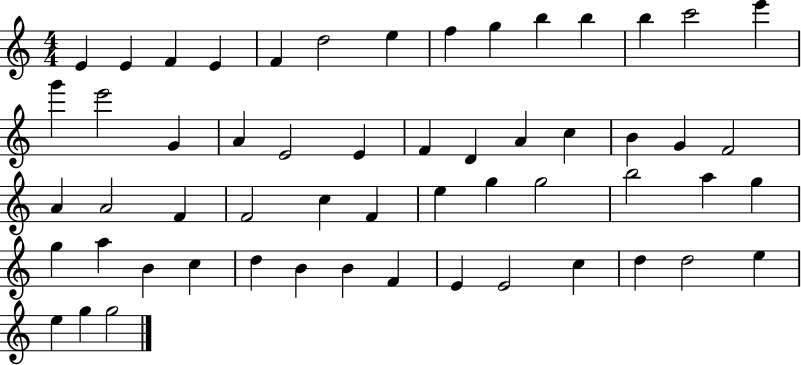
{
  \clef treble
  \numericTimeSignature
  \time 4/4
  \key c \major
  e'4 e'4 f'4 e'4 | f'4 d''2 e''4 | f''4 g''4 b''4 b''4 | b''4 c'''2 e'''4 | \break g'''4 e'''2 g'4 | a'4 e'2 e'4 | f'4 d'4 a'4 c''4 | b'4 g'4 f'2 | \break a'4 a'2 f'4 | f'2 c''4 f'4 | e''4 g''4 g''2 | b''2 a''4 g''4 | \break g''4 a''4 b'4 c''4 | d''4 b'4 b'4 f'4 | e'4 e'2 c''4 | d''4 d''2 e''4 | \break e''4 g''4 g''2 | \bar "|."
}